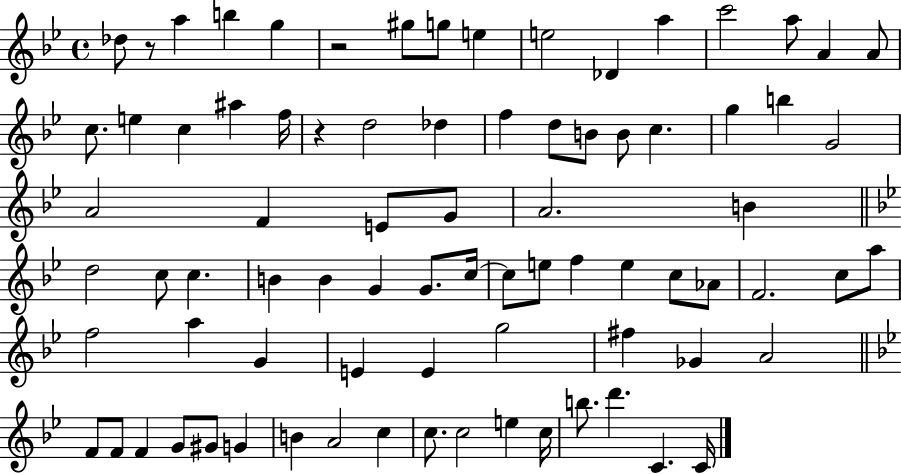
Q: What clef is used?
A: treble